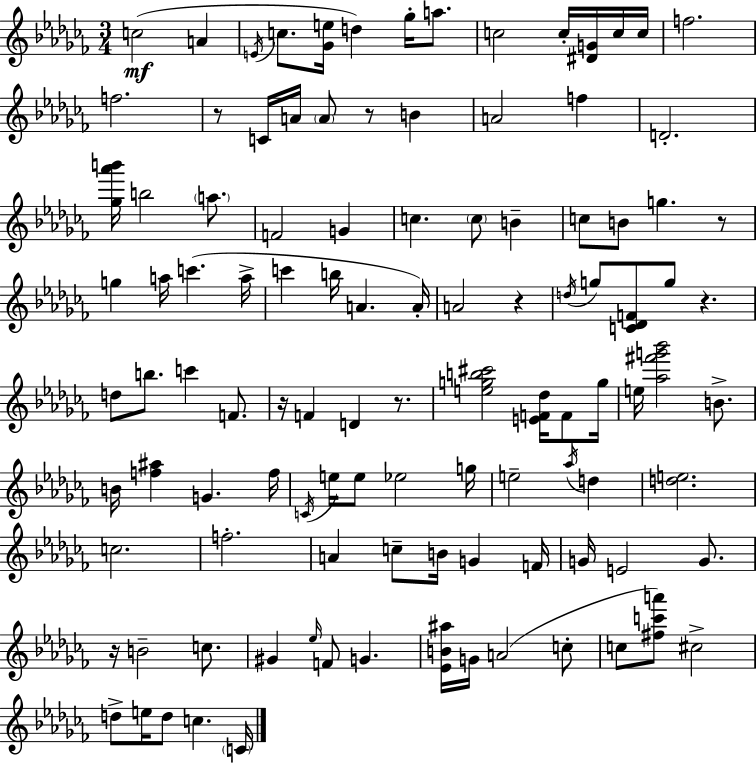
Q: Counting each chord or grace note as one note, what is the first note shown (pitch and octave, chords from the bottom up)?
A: C5